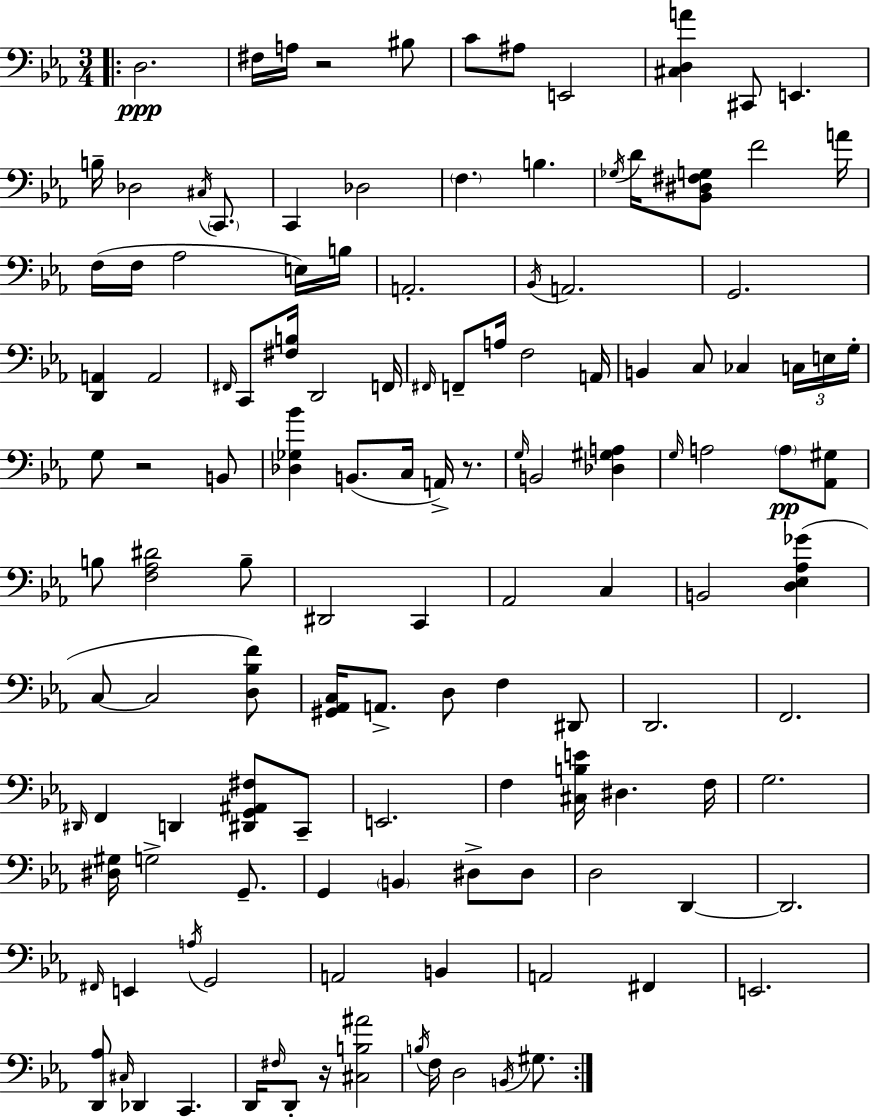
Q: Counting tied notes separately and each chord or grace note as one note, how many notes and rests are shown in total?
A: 129